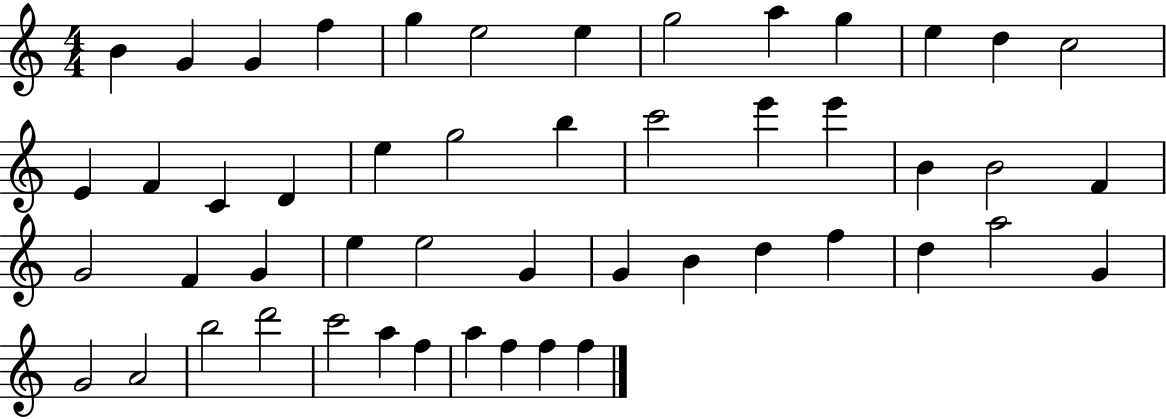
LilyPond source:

{
  \clef treble
  \numericTimeSignature
  \time 4/4
  \key c \major
  b'4 g'4 g'4 f''4 | g''4 e''2 e''4 | g''2 a''4 g''4 | e''4 d''4 c''2 | \break e'4 f'4 c'4 d'4 | e''4 g''2 b''4 | c'''2 e'''4 e'''4 | b'4 b'2 f'4 | \break g'2 f'4 g'4 | e''4 e''2 g'4 | g'4 b'4 d''4 f''4 | d''4 a''2 g'4 | \break g'2 a'2 | b''2 d'''2 | c'''2 a''4 f''4 | a''4 f''4 f''4 f''4 | \break \bar "|."
}